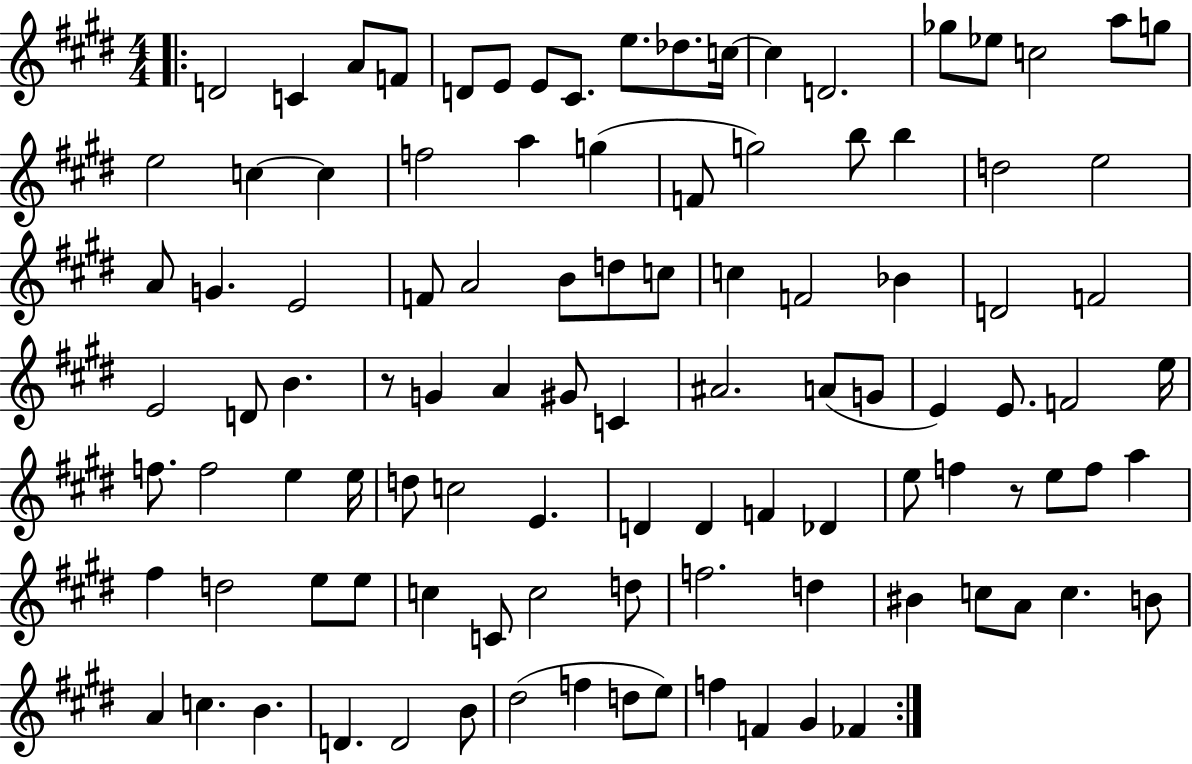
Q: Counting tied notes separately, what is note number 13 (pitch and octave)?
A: D4